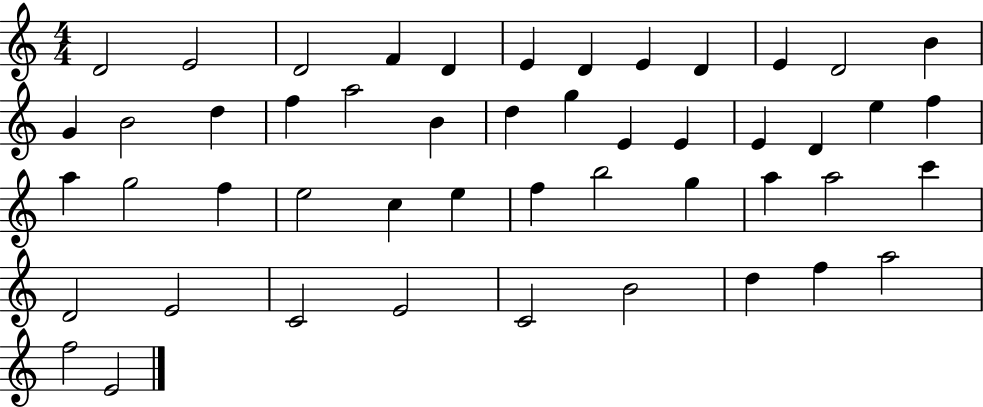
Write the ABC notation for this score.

X:1
T:
M:4/4
L:1/8
K:C
D4 E4 | D4 F2 D2 | E2 D2 E2 D2 | E2 D4 B2 |
G2 B4 d2 | f2 a4 B2 | d2 g2 E2 E2 | E2 D2 e2 f2 |
a2 g4 f2 | e4 c2 e2 | f2 b4 g2 | a2 a4 c'2 |
D4 E4 | C4 E4 | C4 B4 | d2 f2 a4 |
f4 E4 |]